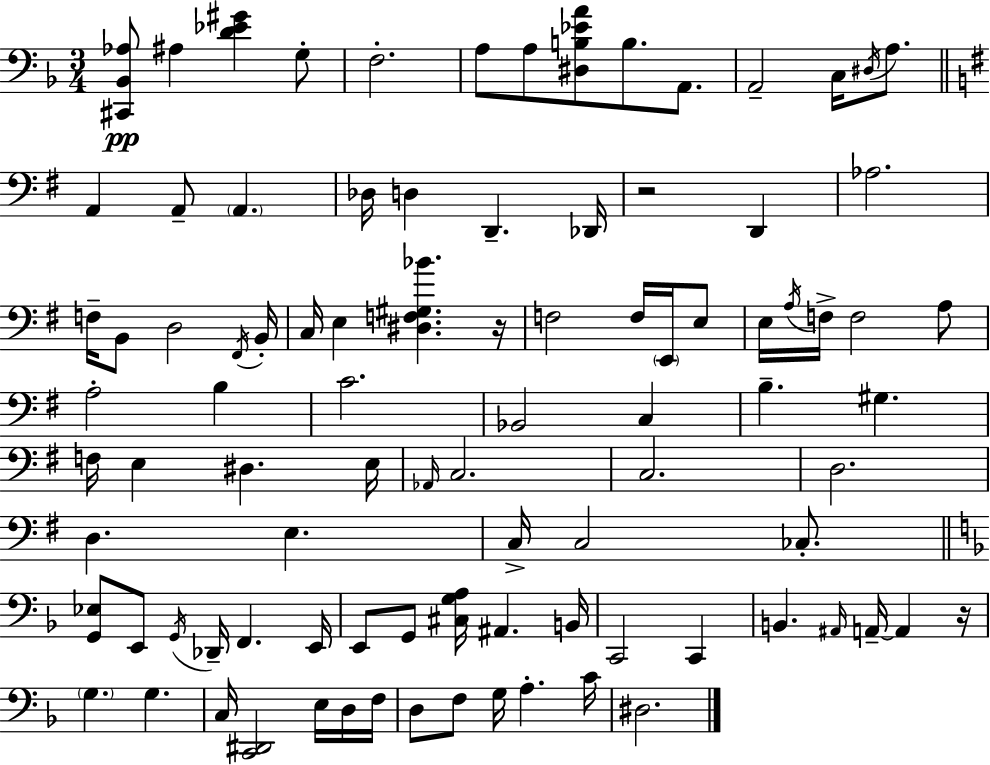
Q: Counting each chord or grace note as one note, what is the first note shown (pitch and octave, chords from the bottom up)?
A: [C#2,Bb2,Ab3]